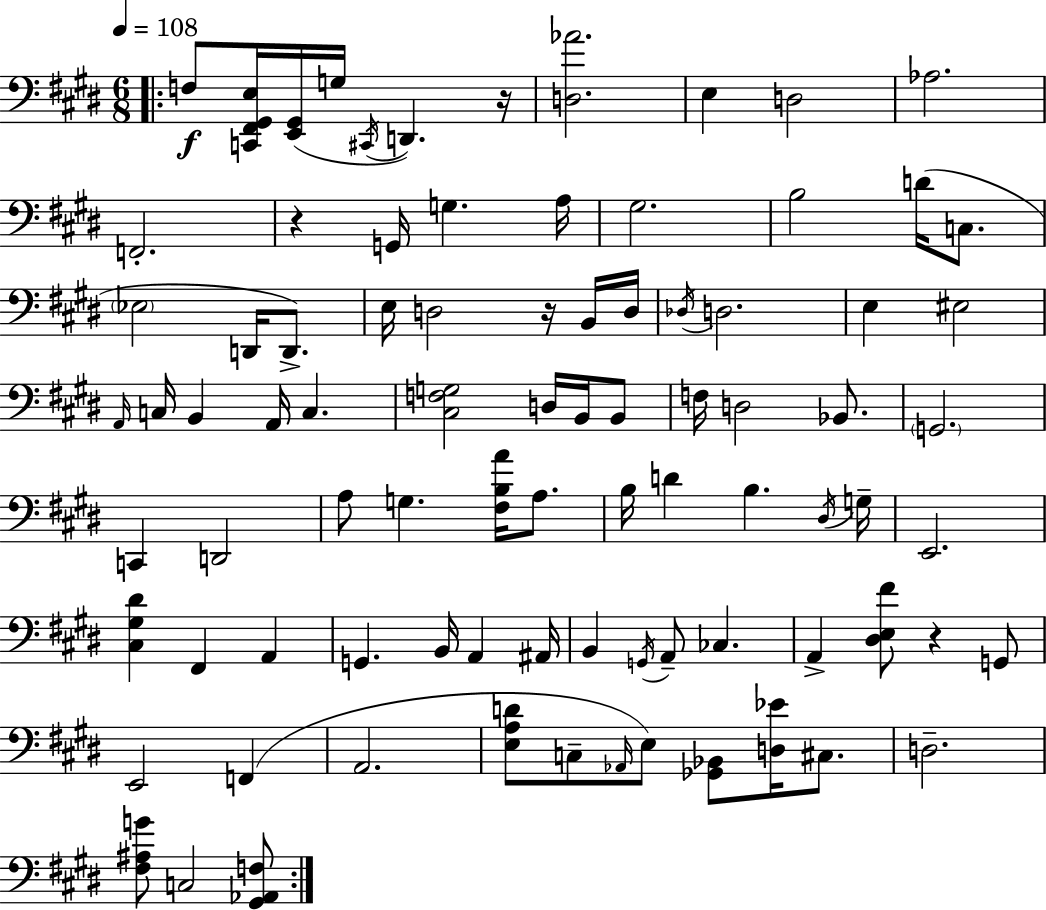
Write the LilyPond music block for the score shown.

{
  \clef bass
  \numericTimeSignature
  \time 6/8
  \key e \major
  \tempo 4 = 108
  \repeat volta 2 { \bar ".|:" f8\f <c, fis, gis, e>16 <e, gis,>16( g16 \acciaccatura { cis,16 }) d,4. r16 | <d aes'>2. | e4 d2 | aes2. | \break f,2.-. | r4 g,16 g4. a16 | gis2. | b2 d'16( c8. | \break \parenthesize ees2 d,16 d,8.->) | e16 d2 r16 b,16 d16 | \acciaccatura { des16 } d2. | e4 eis2 | \break \grace { a,16 } c16 b,4 a,16 c4. | <cis f g>2 d16 b,16 b,8 | f16 d2 bes,8. | \parenthesize g,2. | \break c,4 d,2 | a8 g4. <fis b a'>16 a8. | b16 d'4 b4. \acciaccatura { dis16 } g16-- | e,2. | \break <cis gis dis'>4 fis,4 a,4 | g,4. b,16 a,4 ais,16 | b,4 \acciaccatura { g,16 } a,8-- ces4. | a,4-> <dis e fis'>8 r4 g,8 | \break e,2 f,4( | a,2. | <e a d'>8 c8-- \grace { aes,16 }) e8 <ges, bes,>8 <d ees'>16 cis8. | d2.-- | \break <fis ais g'>8 c2 <gis, aes, f>8 | }
}